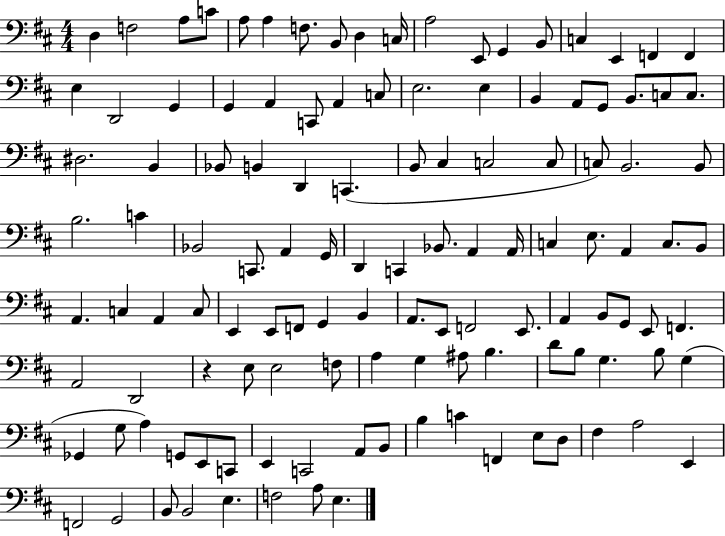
X:1
T:
M:4/4
L:1/8
K:D clef=bass
D,2 =F,4 A, =C | A, A,2 =F,3/2 B,, D,2 =C,/2 | A,4 E,, G,,2 B,, | =C,2 E,,2 =F,,2 =F,,2 |
E,2 D,,4 G,,2 | G,,2 A,,2 =C,, A,,2 =C, | E,6 E,2 | B,,2 A,, G,, B,,3/2 =C, =C,3/2 |
^D,6 B,,2 | _B,, =B,,2 D,,2 (=C,,3 | B,, C,2 =C,4 =C, | =C,) B,,6 B,, |
B,6 =C2 | _B,,4 =C,,3/2 A,,2 G,,/2 | D,,2 =C,,2 _B,,3/2 A,,2 A,,/2 | =C,2 E,3/2 A,,2 =C,3/2 B,, |
A,,3 =C,2 A,,2 =C, | E,,2 E,, =F,, G,,2 B,,2 | A,,3/2 E,, =F,,4 E,,3/2 | A,,2 B,, G,, E,, =F,,3 |
A,,4 D,,4 | z2 E, E,4 =F, | A,2 G,2 ^A, B,3 | D B, G,3 B, (G,2 |
_G,,2 =G, A,2) =G,, E,, =C,, | E,,2 =C,,4 A,, B,, | B,2 =C2 =F,,2 E, D, | F,2 A,4 E,,2 |
=F,,4 G,,4 | B,, B,,4 E,3 | =F,4 A, E,3 |]